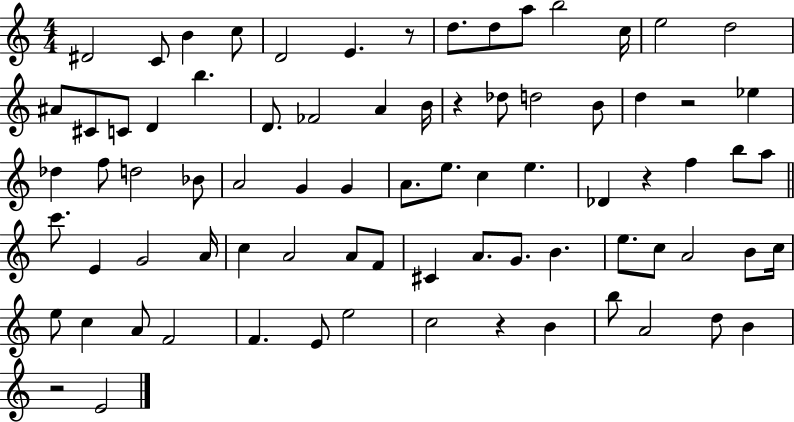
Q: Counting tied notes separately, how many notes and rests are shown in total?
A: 79